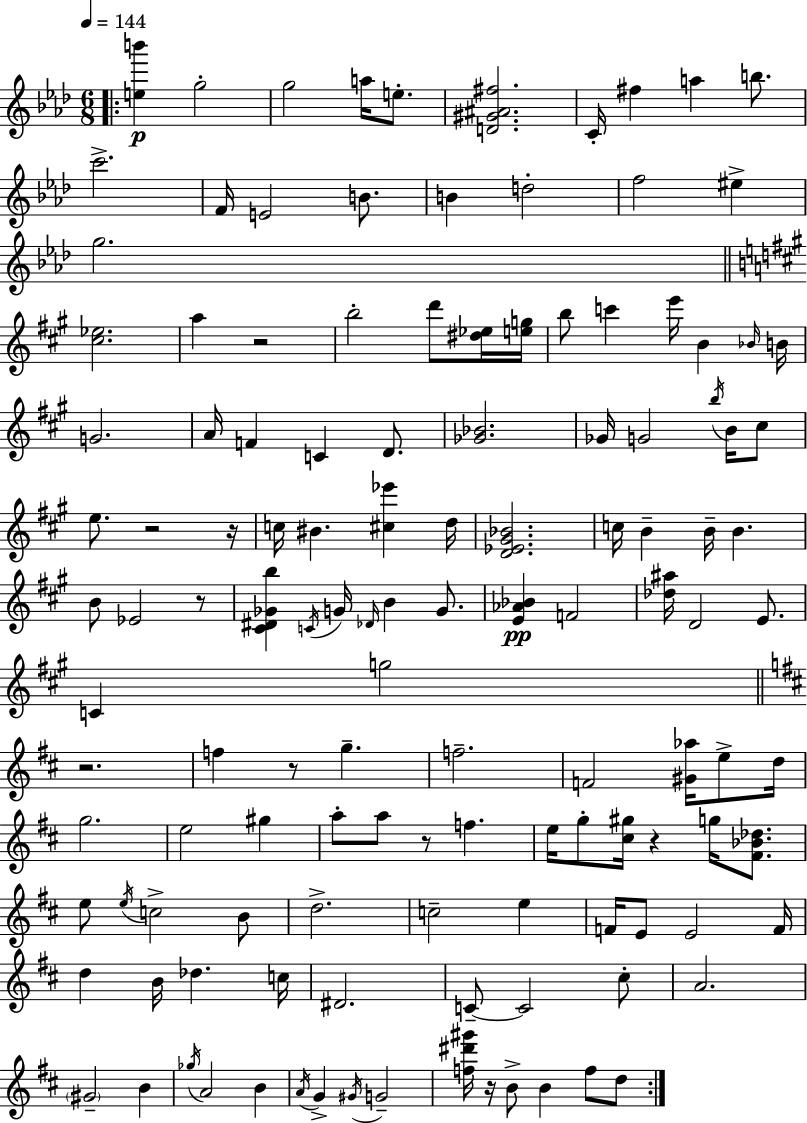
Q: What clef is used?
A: treble